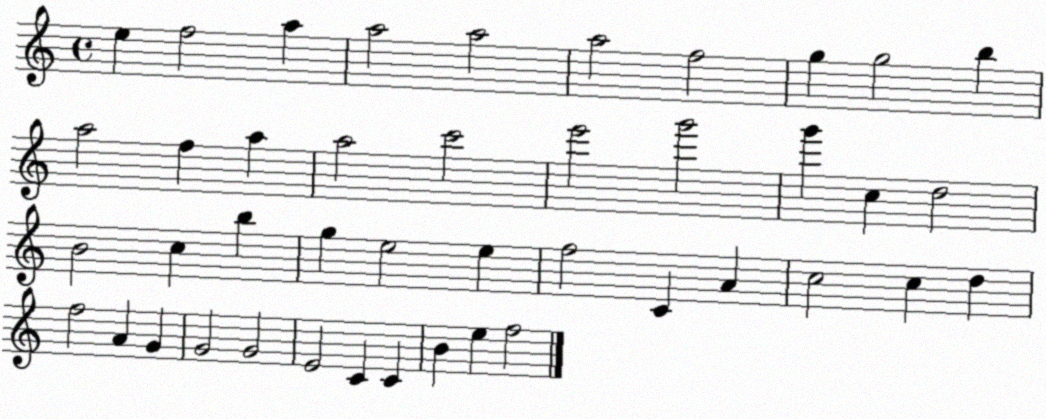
X:1
T:
M:C
L:1/8
K:C
e2 f4 a2 | a4 a4 | a4 f4 | g2 g4 b2 |
a4 f2 a2 | a4 c'4 | e'4 g'4 | g'2 c2 d4 |
B4 c2 b2 | g2 e4 e2 | f4 C2 A2 | c4 c2 d2 |
f4 A2 G2 | G4 G4 | E4 C2 C2 | B2 e2 f4 |]